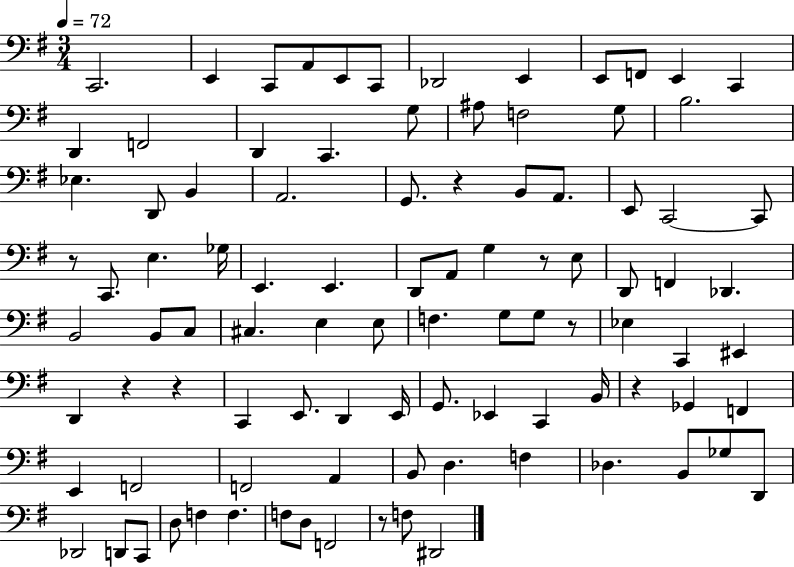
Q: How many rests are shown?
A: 8